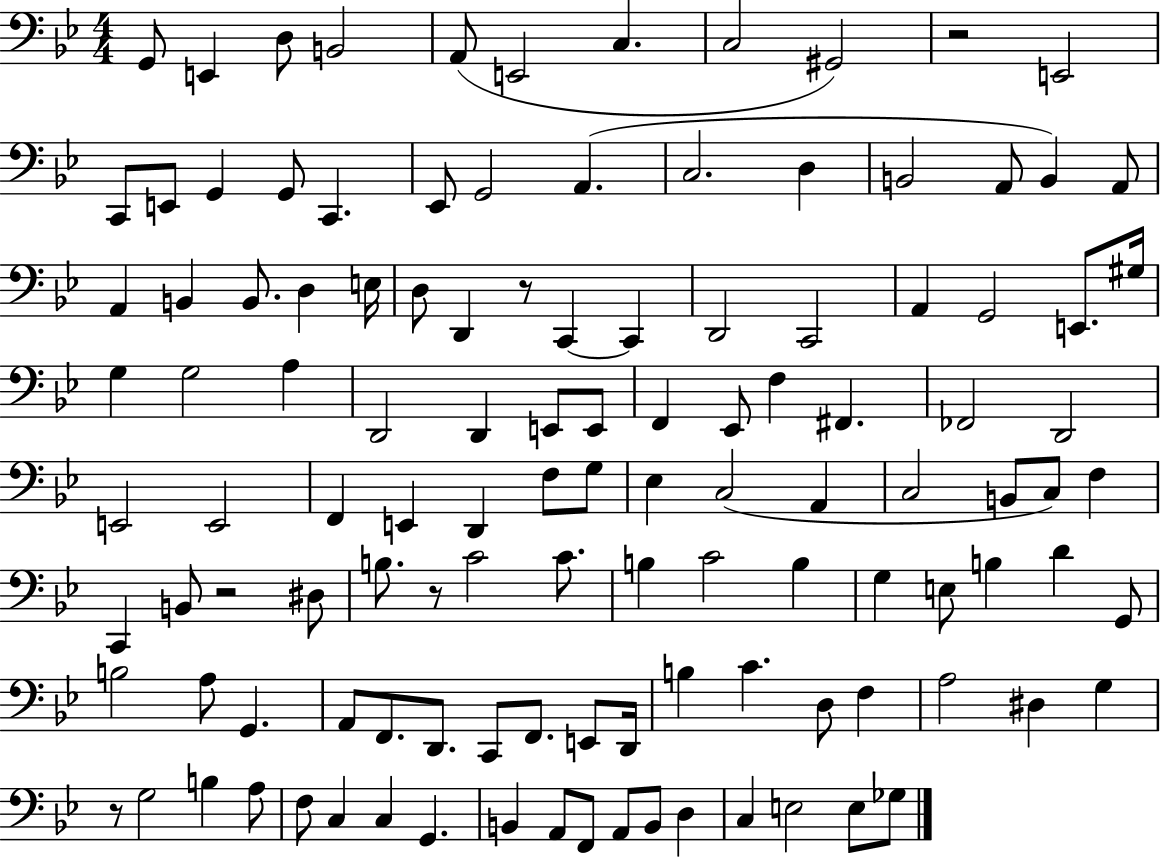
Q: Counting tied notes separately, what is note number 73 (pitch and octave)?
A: B3